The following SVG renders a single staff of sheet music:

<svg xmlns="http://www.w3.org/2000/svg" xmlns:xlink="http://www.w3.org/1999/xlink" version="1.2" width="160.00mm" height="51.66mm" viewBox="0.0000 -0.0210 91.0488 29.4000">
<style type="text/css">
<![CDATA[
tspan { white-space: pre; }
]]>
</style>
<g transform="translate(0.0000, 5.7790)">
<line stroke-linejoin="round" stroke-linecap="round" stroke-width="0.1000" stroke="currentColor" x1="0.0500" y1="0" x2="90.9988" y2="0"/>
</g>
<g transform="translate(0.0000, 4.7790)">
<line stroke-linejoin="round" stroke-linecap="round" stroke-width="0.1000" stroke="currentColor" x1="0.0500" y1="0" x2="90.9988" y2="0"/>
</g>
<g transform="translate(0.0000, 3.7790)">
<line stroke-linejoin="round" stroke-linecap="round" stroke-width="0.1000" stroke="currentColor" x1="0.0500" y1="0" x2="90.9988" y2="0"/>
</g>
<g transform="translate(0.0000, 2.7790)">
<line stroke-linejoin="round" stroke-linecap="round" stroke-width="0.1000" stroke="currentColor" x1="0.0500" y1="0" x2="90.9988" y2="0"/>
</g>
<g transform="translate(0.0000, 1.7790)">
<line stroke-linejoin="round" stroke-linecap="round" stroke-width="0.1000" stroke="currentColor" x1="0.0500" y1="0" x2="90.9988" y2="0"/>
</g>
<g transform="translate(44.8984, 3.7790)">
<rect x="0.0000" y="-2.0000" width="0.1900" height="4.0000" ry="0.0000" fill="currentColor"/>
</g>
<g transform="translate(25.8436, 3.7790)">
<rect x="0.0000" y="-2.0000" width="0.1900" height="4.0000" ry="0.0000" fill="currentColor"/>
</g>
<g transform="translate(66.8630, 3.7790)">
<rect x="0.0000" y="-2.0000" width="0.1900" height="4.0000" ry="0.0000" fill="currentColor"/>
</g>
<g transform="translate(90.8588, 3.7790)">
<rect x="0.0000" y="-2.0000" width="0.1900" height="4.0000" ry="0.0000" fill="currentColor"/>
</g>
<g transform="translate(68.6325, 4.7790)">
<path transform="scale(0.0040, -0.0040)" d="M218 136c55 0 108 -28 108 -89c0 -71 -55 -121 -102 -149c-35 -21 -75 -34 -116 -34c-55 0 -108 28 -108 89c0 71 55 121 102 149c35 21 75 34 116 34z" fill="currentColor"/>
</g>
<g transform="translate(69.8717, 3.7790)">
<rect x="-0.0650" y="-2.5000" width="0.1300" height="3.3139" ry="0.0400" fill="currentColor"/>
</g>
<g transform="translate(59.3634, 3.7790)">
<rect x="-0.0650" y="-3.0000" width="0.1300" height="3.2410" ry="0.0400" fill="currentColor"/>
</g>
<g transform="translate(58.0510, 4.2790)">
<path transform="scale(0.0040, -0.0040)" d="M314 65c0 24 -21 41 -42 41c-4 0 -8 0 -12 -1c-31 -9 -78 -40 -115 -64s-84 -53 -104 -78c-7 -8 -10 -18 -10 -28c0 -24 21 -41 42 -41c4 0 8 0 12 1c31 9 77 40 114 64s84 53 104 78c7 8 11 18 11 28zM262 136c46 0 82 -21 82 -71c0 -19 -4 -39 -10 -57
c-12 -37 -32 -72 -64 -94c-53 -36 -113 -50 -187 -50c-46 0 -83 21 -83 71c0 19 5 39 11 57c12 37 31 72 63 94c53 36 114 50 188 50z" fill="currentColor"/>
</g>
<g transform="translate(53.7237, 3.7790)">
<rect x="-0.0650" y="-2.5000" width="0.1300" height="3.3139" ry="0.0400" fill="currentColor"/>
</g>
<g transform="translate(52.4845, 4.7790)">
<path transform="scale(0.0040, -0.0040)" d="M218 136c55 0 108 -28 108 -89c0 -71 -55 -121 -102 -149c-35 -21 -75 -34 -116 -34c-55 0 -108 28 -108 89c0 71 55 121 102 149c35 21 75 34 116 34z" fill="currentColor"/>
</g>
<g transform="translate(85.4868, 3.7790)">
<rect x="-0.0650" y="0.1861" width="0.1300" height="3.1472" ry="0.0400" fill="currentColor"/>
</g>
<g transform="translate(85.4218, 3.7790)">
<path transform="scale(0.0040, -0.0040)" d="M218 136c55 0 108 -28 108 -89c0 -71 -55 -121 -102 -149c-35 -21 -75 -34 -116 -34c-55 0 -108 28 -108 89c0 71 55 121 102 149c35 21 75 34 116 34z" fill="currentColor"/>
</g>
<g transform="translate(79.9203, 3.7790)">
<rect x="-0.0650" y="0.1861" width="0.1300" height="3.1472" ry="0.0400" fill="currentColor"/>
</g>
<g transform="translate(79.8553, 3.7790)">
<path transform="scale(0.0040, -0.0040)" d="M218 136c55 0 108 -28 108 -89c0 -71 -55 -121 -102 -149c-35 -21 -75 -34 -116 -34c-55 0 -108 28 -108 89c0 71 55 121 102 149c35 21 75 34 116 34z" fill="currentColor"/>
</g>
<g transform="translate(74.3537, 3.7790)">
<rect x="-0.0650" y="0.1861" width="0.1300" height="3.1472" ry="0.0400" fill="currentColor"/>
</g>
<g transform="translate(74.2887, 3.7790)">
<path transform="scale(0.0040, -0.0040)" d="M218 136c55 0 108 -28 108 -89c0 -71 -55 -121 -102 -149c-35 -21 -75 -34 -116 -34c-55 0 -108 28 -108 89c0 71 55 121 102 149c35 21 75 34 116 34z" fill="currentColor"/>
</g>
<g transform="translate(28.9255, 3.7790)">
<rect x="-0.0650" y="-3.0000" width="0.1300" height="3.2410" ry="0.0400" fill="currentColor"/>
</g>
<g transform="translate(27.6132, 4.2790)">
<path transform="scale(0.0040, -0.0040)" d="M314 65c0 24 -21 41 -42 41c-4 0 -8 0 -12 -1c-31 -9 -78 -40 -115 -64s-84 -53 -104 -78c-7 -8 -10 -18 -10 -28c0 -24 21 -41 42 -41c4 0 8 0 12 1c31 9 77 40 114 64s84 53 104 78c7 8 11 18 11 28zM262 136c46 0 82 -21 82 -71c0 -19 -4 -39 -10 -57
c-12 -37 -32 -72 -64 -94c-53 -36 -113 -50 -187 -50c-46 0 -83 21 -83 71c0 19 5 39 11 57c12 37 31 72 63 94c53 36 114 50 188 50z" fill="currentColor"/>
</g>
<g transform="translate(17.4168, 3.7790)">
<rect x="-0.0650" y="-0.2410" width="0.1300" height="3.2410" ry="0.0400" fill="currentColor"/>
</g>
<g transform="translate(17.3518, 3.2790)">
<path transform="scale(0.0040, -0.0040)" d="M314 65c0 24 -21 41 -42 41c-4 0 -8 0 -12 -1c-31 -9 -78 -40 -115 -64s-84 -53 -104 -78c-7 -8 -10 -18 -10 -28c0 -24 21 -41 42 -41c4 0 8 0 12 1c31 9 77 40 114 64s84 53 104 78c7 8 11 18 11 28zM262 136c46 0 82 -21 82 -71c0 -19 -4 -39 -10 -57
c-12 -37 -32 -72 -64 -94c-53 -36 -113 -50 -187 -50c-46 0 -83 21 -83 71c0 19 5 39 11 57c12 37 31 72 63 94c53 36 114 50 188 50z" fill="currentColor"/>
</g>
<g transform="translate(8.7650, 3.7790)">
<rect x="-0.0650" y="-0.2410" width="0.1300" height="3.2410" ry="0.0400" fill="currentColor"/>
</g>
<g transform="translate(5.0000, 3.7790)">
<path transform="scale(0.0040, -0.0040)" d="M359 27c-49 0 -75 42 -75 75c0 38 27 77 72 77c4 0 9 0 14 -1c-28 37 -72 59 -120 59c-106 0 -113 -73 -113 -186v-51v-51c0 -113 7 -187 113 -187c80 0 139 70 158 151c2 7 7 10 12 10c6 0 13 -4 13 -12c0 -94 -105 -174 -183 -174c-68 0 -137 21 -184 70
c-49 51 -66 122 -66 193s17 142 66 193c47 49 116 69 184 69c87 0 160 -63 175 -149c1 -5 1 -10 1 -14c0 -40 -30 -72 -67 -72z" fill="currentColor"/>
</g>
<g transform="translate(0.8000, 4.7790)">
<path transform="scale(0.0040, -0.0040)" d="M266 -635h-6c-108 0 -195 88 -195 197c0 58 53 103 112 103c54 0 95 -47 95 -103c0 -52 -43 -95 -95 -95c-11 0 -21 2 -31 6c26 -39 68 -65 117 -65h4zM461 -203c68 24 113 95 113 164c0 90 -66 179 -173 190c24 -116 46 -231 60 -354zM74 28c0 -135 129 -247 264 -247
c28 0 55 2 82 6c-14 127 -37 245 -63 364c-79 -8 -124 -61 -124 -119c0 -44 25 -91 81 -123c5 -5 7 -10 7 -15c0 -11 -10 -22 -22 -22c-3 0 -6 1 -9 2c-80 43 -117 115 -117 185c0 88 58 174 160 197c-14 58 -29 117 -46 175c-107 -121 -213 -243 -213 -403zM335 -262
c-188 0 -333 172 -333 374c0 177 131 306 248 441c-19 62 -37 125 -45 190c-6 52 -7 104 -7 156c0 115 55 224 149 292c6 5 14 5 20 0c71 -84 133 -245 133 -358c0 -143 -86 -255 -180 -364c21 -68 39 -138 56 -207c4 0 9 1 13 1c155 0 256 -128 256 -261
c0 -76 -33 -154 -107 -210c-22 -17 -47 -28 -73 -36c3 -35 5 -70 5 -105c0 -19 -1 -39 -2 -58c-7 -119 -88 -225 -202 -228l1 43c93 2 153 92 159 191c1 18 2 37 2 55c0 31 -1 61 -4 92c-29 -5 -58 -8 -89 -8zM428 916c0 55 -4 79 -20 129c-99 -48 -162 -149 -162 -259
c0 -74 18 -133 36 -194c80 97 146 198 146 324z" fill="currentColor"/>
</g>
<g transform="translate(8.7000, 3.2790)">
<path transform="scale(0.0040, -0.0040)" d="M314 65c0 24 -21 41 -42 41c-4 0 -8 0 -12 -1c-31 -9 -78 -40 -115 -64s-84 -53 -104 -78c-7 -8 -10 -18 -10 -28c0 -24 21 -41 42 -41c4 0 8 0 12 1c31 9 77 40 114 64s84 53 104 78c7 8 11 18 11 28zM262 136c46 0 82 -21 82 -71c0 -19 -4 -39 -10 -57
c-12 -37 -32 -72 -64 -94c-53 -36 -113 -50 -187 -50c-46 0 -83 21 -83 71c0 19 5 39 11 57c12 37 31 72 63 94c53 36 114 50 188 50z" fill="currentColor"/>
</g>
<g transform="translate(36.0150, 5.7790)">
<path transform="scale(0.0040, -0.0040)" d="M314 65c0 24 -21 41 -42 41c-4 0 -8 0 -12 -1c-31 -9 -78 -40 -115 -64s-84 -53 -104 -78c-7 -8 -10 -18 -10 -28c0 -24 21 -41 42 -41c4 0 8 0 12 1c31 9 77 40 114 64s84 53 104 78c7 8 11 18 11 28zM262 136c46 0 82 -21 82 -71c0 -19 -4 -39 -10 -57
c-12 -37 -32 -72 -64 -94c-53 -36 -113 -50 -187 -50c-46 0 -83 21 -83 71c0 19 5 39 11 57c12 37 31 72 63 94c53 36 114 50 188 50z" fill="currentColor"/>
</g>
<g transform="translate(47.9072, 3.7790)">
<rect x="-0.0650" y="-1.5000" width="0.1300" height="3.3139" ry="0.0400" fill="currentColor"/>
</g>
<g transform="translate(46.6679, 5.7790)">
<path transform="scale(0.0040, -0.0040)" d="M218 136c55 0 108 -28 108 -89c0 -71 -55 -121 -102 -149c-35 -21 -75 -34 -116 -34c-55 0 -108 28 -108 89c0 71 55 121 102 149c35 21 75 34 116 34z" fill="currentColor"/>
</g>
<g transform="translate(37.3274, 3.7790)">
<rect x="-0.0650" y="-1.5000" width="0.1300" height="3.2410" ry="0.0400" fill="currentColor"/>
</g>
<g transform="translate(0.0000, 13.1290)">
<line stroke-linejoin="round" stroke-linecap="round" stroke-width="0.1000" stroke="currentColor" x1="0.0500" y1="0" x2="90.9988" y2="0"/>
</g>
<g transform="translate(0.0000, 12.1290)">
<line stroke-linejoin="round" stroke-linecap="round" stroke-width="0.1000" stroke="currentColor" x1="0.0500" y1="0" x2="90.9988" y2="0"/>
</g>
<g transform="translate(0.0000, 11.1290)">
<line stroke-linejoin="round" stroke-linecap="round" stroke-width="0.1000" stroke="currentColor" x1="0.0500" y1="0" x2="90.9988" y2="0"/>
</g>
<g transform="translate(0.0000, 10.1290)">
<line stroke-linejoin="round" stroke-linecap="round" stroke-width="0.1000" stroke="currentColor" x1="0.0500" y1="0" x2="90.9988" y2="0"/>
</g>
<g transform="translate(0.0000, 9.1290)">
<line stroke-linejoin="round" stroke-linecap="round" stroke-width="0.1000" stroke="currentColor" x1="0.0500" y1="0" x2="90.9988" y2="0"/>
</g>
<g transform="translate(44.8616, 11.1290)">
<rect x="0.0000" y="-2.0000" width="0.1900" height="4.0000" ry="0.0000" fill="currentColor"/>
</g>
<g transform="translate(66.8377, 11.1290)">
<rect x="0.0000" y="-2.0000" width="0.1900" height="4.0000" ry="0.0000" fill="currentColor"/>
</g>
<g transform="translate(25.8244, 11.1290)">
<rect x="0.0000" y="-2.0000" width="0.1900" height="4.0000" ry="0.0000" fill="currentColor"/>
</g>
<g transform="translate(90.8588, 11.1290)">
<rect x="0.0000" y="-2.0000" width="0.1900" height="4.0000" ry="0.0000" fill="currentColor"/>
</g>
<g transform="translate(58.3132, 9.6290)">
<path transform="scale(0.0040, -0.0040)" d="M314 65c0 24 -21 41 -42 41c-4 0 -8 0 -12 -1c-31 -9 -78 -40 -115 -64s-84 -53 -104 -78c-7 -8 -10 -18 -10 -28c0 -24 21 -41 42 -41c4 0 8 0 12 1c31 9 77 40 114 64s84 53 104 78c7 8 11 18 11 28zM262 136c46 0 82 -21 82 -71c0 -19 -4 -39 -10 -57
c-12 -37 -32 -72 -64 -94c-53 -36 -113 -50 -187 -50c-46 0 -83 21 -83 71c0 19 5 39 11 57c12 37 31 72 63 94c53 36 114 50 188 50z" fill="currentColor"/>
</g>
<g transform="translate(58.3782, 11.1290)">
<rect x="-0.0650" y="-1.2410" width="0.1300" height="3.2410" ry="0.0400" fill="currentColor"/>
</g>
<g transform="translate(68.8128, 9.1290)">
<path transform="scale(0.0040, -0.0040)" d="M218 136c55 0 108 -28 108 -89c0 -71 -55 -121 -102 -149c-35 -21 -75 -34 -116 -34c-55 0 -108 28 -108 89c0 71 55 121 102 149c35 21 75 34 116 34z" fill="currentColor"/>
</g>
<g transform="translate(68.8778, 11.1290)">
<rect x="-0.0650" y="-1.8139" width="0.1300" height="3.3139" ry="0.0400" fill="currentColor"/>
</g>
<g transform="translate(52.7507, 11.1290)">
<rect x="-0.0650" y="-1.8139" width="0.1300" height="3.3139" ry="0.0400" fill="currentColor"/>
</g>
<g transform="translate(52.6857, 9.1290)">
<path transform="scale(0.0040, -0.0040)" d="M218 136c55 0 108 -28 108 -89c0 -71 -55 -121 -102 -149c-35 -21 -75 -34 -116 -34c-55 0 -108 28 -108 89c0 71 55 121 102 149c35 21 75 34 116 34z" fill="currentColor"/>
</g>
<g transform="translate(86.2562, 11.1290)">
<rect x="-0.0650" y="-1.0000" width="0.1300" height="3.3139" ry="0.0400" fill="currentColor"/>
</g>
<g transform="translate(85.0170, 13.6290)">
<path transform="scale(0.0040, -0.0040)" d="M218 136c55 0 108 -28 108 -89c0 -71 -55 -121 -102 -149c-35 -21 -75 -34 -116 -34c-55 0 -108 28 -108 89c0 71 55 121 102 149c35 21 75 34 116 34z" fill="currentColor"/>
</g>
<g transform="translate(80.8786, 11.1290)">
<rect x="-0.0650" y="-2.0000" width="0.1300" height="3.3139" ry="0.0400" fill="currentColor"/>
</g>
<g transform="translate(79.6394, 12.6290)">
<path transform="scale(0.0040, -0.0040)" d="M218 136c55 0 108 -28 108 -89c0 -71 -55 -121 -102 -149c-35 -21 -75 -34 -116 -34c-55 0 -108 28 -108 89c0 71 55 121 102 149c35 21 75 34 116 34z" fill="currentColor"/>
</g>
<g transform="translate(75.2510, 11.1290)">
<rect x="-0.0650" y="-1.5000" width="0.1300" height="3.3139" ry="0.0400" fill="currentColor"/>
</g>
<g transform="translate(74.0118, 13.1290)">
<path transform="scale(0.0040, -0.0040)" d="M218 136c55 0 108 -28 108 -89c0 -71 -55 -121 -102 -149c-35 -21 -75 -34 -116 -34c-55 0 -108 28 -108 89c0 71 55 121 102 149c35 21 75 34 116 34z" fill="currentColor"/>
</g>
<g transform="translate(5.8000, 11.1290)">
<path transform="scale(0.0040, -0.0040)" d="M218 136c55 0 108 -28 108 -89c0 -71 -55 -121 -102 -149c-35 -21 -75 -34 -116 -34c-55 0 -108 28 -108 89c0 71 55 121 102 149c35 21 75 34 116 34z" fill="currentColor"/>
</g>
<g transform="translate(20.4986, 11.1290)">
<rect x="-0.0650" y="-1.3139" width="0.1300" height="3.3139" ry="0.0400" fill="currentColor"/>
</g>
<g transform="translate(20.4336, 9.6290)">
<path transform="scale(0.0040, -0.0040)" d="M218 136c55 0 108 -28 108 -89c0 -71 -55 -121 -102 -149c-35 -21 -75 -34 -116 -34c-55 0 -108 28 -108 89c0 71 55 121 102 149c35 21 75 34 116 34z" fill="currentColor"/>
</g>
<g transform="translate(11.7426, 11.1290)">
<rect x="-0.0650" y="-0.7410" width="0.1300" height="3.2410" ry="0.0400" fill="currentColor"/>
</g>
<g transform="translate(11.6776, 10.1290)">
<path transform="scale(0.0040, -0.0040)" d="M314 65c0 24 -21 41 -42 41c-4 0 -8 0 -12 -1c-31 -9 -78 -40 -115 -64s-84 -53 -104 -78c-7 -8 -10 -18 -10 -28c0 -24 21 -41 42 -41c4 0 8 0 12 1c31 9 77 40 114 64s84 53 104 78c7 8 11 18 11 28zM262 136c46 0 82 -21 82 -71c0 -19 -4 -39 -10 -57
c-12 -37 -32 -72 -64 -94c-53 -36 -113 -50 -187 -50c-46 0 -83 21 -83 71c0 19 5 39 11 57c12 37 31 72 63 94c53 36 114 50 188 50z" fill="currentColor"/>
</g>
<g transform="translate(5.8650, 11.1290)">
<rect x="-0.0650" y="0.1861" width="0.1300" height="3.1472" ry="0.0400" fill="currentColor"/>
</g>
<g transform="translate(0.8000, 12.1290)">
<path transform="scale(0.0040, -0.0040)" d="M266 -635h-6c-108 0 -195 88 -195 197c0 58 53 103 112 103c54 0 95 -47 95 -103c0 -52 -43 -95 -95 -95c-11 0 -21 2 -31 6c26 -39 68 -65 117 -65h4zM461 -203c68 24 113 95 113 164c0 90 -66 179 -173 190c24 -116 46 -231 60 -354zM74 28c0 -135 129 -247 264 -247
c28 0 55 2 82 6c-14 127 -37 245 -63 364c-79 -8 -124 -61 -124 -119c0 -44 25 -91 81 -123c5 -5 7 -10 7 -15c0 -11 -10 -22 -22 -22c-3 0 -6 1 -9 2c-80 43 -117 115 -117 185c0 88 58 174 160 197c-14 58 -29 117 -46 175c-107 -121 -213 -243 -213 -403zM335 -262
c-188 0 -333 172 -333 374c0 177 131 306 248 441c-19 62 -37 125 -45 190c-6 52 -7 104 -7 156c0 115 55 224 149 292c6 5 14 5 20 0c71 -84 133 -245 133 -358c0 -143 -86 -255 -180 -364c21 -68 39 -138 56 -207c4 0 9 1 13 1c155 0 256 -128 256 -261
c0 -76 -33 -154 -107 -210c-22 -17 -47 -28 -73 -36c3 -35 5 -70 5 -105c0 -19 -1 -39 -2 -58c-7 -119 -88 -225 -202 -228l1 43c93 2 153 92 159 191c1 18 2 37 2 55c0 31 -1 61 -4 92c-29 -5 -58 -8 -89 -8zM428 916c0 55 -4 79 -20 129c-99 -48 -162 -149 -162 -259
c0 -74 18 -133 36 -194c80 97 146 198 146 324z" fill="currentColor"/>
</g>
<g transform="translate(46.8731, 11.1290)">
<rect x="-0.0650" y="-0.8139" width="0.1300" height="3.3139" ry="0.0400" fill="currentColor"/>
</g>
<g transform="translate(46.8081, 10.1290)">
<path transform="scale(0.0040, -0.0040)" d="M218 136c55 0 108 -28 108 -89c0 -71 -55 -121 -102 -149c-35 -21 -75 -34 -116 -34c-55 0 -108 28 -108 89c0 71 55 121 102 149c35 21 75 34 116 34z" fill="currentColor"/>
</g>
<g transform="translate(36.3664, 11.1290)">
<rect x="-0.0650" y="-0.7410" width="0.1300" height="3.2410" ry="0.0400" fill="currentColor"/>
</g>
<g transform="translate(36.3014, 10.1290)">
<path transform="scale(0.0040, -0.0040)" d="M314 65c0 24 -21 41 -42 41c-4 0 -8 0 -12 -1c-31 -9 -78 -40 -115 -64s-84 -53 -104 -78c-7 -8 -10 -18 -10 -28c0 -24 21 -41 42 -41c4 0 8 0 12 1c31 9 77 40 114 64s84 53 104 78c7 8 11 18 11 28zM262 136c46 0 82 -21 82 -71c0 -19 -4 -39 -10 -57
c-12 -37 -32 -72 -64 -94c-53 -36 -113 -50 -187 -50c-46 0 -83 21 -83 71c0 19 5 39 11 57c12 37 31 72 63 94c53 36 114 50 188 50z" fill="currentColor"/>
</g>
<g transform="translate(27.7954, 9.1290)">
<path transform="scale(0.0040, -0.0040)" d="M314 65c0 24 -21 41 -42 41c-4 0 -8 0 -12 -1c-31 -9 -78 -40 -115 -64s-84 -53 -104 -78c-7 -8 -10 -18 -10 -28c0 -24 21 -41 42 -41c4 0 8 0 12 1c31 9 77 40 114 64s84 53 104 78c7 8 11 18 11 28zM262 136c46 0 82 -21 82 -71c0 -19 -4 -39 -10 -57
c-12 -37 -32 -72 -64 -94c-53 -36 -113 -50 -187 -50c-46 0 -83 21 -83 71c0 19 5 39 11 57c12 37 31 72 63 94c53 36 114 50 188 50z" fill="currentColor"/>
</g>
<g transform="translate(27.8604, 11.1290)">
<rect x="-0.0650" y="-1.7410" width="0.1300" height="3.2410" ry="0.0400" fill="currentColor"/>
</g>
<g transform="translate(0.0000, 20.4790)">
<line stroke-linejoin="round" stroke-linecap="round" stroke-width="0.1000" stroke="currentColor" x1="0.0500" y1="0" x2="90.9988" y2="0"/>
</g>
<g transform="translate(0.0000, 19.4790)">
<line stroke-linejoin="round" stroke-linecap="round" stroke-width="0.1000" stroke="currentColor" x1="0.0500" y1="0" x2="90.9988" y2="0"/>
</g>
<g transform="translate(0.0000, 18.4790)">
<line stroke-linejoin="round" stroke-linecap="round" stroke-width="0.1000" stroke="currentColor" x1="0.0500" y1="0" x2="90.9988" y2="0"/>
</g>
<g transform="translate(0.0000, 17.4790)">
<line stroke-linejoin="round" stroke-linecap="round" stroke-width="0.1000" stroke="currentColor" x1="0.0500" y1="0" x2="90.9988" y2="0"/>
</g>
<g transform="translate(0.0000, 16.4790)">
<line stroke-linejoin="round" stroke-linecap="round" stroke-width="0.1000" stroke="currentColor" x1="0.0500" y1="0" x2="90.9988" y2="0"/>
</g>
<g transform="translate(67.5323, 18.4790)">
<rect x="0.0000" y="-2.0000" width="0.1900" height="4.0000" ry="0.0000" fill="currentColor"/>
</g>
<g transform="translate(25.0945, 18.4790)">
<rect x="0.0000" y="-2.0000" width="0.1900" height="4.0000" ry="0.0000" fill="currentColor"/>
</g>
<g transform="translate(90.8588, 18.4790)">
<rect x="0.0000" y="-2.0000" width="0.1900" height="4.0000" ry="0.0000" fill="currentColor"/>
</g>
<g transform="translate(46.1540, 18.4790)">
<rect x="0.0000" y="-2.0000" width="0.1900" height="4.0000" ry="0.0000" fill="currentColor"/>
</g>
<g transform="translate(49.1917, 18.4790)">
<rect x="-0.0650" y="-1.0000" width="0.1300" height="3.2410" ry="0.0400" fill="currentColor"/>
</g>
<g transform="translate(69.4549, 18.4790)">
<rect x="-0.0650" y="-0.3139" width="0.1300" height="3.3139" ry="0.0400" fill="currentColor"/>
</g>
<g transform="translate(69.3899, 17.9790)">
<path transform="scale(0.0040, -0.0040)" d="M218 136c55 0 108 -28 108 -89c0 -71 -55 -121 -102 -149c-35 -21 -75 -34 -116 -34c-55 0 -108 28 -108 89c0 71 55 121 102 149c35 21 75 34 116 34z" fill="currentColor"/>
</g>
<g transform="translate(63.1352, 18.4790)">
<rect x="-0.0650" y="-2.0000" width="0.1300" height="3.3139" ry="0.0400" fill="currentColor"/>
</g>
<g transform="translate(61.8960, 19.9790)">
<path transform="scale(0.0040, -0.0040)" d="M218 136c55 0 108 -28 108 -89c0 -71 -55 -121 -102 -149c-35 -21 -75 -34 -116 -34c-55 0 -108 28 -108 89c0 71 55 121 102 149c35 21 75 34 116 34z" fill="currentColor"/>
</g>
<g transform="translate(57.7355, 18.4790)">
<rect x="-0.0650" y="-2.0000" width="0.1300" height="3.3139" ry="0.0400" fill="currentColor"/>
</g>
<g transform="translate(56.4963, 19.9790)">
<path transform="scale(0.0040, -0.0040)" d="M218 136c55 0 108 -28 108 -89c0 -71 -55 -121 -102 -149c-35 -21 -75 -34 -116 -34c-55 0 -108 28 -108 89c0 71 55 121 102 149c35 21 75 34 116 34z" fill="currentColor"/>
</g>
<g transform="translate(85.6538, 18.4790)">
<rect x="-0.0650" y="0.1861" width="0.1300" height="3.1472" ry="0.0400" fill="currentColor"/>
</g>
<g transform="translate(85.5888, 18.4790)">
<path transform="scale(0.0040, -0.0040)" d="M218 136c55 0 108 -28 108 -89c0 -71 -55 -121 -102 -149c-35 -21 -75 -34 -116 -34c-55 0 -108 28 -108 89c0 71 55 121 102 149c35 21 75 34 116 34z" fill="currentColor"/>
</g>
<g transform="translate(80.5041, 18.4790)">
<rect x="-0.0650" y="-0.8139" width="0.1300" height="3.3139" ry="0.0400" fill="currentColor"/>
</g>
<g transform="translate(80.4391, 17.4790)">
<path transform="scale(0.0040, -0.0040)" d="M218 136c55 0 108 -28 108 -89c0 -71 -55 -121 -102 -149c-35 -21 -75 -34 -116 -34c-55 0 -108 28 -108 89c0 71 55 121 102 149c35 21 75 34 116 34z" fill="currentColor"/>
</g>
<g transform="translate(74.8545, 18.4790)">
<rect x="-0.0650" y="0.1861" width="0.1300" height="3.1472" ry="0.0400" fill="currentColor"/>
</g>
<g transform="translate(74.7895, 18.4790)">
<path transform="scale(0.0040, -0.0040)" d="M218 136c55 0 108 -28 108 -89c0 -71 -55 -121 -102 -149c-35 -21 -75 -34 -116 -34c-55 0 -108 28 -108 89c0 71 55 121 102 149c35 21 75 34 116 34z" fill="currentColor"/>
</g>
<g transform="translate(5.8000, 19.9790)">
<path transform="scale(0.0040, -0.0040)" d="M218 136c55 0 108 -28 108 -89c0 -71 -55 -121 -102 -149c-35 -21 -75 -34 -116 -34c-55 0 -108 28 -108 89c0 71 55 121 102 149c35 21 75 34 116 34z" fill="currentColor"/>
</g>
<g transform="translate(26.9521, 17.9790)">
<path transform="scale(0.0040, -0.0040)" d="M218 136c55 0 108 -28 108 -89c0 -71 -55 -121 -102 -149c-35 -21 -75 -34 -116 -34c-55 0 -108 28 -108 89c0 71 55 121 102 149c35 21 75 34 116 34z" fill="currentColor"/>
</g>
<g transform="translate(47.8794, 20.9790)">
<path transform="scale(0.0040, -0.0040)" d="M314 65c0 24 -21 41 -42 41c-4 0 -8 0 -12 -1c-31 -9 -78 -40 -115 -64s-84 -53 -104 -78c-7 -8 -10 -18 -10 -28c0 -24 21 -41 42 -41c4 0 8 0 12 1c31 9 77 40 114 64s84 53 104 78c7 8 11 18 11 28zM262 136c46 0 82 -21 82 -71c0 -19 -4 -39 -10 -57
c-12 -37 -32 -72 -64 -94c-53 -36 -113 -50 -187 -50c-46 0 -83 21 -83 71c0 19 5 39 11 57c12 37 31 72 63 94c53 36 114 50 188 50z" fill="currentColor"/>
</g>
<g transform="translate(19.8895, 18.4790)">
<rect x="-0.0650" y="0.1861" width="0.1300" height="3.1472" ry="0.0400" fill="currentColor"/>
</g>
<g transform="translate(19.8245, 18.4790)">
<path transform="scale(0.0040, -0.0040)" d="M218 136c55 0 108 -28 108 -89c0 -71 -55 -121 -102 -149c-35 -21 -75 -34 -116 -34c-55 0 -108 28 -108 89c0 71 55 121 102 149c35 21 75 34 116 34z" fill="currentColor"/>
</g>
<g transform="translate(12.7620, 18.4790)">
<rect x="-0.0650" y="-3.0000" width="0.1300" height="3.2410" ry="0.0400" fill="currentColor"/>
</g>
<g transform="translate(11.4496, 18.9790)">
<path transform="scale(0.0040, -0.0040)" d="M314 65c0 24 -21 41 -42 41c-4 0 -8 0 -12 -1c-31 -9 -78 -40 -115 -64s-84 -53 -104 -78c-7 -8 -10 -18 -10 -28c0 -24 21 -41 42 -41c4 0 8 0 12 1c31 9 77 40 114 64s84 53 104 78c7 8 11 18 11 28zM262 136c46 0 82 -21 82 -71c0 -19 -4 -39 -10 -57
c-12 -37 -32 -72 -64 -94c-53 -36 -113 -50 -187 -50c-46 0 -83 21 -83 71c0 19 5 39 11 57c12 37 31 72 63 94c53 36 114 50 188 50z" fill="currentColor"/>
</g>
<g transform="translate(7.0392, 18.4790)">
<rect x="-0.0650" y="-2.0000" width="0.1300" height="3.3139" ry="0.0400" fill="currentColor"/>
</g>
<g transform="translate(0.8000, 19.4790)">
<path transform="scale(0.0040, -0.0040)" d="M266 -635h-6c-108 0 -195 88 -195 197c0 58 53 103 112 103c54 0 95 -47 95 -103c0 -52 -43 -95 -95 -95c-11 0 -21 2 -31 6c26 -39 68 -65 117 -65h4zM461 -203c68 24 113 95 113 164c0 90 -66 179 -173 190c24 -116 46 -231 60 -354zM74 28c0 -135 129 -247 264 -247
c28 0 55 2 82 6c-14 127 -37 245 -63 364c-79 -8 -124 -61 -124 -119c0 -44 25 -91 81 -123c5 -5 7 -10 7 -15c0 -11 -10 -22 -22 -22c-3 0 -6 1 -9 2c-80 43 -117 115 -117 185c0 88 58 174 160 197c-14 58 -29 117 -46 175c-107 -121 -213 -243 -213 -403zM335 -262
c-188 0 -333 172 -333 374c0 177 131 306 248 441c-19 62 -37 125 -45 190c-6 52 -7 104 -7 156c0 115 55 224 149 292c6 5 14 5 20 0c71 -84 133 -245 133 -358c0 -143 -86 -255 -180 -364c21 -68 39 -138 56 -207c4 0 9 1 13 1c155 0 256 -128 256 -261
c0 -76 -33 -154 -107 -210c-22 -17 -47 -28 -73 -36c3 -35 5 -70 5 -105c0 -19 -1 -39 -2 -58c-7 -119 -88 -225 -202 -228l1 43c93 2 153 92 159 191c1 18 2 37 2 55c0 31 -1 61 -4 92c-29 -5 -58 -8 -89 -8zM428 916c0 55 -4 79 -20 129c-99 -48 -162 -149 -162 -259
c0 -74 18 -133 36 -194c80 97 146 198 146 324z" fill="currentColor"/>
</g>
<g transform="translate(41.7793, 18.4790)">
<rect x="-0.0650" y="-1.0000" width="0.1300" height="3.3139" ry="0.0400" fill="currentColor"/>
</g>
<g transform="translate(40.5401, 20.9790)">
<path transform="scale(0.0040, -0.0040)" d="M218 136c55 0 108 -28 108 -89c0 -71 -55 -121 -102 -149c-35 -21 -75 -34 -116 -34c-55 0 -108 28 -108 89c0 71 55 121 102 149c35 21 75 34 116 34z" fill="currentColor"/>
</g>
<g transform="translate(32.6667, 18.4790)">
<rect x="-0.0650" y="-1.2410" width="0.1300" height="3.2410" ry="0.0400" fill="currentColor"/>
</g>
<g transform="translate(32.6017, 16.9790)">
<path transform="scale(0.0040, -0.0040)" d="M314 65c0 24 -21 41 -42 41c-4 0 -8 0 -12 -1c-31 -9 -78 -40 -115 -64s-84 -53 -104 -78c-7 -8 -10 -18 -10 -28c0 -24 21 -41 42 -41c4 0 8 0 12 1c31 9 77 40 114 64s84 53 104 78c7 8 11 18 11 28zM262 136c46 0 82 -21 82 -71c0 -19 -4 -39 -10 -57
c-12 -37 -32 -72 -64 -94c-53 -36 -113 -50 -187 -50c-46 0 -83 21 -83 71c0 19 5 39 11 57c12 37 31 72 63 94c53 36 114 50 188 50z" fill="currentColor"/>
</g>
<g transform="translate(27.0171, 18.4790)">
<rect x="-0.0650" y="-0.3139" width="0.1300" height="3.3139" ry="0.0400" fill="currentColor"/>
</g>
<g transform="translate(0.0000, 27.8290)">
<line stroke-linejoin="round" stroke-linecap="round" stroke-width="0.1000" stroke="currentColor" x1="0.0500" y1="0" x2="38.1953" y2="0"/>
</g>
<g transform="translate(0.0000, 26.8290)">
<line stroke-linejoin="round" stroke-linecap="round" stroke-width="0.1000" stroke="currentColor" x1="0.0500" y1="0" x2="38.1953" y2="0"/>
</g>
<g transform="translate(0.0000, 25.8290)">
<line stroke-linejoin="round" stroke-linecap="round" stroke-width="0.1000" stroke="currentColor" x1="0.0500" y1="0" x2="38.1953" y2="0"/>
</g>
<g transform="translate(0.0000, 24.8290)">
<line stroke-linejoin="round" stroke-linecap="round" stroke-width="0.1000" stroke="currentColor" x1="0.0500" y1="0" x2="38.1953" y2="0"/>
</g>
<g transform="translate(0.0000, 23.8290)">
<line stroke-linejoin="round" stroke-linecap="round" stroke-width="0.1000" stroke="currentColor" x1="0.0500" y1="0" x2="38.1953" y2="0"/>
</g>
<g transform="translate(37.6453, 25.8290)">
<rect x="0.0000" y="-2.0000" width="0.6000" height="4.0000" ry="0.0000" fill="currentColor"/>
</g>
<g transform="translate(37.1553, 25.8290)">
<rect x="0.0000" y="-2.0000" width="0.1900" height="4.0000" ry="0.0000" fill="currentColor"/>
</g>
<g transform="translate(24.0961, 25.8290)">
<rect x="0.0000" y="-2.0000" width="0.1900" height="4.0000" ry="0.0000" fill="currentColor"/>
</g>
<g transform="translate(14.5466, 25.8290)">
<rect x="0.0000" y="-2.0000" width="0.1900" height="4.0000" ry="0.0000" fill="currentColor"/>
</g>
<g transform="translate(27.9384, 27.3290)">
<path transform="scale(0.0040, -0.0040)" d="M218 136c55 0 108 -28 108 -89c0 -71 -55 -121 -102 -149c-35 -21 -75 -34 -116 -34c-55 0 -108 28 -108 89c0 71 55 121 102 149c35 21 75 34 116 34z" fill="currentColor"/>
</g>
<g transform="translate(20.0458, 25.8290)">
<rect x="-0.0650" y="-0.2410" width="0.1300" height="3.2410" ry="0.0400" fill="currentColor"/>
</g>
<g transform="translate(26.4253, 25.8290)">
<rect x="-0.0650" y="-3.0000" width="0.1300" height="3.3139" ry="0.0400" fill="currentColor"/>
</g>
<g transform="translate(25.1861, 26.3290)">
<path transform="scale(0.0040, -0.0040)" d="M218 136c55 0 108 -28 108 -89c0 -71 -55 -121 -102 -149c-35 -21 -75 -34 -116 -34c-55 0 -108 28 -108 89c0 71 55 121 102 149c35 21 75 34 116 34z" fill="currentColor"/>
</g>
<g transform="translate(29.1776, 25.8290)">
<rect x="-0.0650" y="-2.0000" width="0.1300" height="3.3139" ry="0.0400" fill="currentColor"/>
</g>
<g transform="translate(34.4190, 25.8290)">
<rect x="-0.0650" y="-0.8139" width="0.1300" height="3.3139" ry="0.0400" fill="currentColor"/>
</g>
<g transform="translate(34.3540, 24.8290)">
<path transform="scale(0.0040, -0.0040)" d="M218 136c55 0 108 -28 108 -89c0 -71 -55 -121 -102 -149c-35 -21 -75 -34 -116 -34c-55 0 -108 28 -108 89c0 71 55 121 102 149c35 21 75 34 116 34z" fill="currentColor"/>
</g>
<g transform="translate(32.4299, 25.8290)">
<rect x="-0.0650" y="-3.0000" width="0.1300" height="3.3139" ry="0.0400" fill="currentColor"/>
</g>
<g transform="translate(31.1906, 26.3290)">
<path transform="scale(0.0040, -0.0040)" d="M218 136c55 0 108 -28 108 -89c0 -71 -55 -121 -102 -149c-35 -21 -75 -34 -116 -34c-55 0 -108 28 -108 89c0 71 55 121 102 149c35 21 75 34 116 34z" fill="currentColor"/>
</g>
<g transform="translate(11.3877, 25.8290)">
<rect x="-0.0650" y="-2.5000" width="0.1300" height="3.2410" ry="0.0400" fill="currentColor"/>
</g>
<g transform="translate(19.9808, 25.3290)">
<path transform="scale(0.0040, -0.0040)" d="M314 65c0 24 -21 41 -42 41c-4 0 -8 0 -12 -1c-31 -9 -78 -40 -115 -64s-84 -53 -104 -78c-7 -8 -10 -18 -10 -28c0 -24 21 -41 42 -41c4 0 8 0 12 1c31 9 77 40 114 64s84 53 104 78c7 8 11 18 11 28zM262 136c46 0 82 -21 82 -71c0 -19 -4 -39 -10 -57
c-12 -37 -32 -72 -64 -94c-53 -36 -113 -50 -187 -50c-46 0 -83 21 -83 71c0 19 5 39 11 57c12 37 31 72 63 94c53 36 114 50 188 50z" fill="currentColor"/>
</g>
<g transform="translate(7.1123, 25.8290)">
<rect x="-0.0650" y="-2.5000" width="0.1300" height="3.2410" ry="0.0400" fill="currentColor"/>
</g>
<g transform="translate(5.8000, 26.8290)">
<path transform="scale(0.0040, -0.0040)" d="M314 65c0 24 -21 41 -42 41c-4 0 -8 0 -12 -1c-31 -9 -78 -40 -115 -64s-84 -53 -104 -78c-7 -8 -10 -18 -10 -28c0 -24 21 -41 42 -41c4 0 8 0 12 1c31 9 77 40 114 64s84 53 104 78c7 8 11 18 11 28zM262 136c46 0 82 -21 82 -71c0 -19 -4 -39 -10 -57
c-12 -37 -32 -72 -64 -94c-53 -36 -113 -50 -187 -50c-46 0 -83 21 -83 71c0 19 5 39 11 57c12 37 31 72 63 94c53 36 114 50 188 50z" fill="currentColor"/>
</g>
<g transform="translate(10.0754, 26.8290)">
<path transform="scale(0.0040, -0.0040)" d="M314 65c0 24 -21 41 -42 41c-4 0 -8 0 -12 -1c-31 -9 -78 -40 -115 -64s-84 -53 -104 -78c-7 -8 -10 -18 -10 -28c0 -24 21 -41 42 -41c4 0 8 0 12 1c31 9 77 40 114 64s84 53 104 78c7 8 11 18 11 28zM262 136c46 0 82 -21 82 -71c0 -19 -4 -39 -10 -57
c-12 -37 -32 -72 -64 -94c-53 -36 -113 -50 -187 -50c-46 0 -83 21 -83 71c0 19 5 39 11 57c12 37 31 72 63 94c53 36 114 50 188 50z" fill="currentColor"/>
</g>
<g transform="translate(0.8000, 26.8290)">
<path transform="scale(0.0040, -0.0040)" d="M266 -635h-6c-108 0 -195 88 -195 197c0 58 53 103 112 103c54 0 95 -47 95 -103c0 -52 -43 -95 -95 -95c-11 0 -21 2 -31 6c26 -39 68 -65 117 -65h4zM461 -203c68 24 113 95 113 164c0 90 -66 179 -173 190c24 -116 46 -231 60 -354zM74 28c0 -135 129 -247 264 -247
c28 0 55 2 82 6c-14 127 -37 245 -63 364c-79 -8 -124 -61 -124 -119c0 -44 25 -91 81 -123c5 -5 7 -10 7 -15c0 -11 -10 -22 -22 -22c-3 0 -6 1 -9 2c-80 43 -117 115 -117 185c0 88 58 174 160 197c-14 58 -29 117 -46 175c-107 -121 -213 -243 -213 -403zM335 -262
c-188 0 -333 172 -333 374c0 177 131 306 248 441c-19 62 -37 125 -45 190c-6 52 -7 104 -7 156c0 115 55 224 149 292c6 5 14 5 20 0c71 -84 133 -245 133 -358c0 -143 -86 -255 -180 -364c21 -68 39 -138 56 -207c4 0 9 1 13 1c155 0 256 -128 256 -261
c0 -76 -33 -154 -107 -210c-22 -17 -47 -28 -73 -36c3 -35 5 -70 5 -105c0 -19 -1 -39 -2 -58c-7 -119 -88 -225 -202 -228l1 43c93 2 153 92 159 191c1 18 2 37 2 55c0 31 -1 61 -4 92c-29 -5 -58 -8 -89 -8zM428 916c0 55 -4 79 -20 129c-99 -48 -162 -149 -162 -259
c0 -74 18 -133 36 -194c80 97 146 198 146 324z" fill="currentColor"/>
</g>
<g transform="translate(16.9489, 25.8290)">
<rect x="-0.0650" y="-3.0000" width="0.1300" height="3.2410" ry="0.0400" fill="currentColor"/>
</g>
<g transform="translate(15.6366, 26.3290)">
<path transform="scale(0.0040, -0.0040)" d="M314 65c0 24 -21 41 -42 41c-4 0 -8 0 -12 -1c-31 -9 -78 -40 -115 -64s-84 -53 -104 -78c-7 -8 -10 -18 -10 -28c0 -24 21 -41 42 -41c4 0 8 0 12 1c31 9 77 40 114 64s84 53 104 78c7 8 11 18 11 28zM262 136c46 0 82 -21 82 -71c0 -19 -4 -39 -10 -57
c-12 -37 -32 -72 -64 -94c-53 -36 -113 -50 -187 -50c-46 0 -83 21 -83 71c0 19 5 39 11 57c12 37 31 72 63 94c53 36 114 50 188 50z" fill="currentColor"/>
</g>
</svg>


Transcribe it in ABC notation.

X:1
T:
M:C
L:1/8
K:C
c4 c4 | A4 E4 | E2 G2 A4 | G2 B2 B2 B2 |
B2 d4 e2 | f4 d4 | d2 f2 e4 | f2 E2 F2 D2 |
F2 A4 B2 | c2 e4 D2 | D4 F2 F2 | c2 B2 d2 B2 |
G4 G4 | A4 c4 | A2 F2 A2 d2 |]